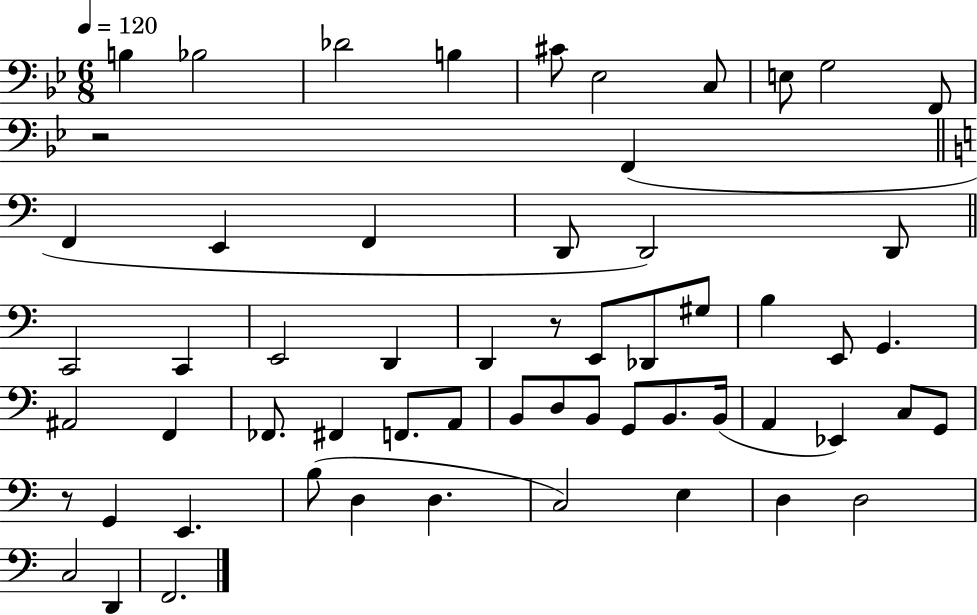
B3/q Bb3/h Db4/h B3/q C#4/e Eb3/h C3/e E3/e G3/h F2/e R/h F2/q F2/q E2/q F2/q D2/e D2/h D2/e C2/h C2/q E2/h D2/q D2/q R/e E2/e Db2/e G#3/e B3/q E2/e G2/q. A#2/h F2/q Fb2/e. F#2/q F2/e. A2/e B2/e D3/e B2/e G2/e B2/e. B2/s A2/q Eb2/q C3/e G2/e R/e G2/q E2/q. B3/e D3/q D3/q. C3/h E3/q D3/q D3/h C3/h D2/q F2/h.